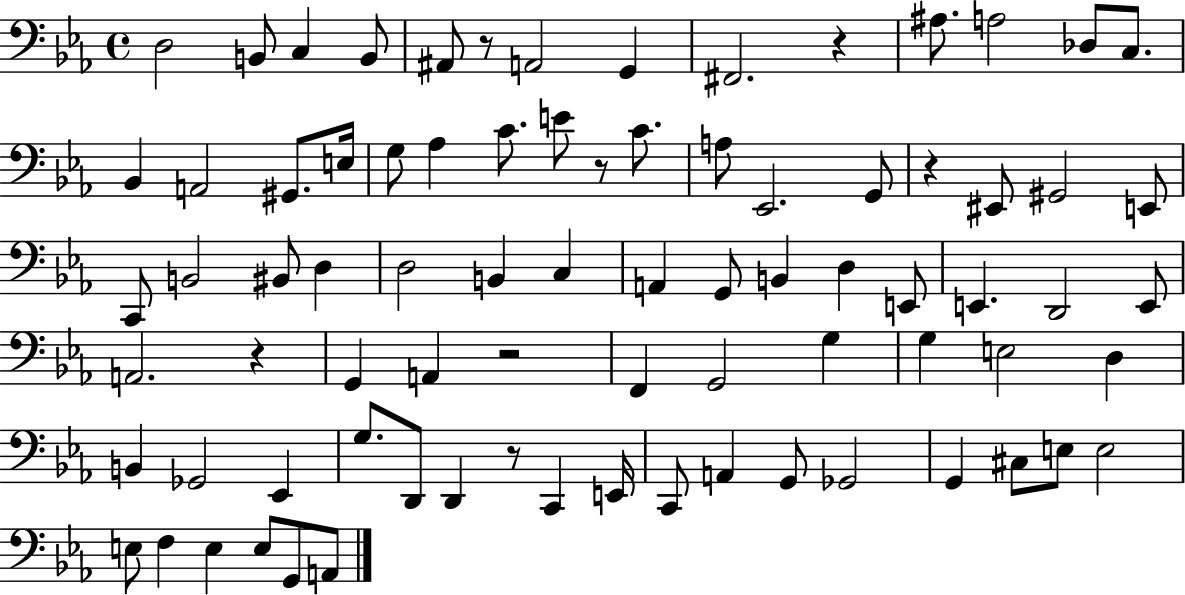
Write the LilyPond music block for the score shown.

{
  \clef bass
  \time 4/4
  \defaultTimeSignature
  \key ees \major
  d2 b,8 c4 b,8 | ais,8 r8 a,2 g,4 | fis,2. r4 | ais8. a2 des8 c8. | \break bes,4 a,2 gis,8. e16 | g8 aes4 c'8. e'8 r8 c'8. | a8 ees,2. g,8 | r4 eis,8 gis,2 e,8 | \break c,8 b,2 bis,8 d4 | d2 b,4 c4 | a,4 g,8 b,4 d4 e,8 | e,4. d,2 e,8 | \break a,2. r4 | g,4 a,4 r2 | f,4 g,2 g4 | g4 e2 d4 | \break b,4 ges,2 ees,4 | g8. d,8 d,4 r8 c,4 e,16 | c,8 a,4 g,8 ges,2 | g,4 cis8 e8 e2 | \break e8 f4 e4 e8 g,8 a,8 | \bar "|."
}